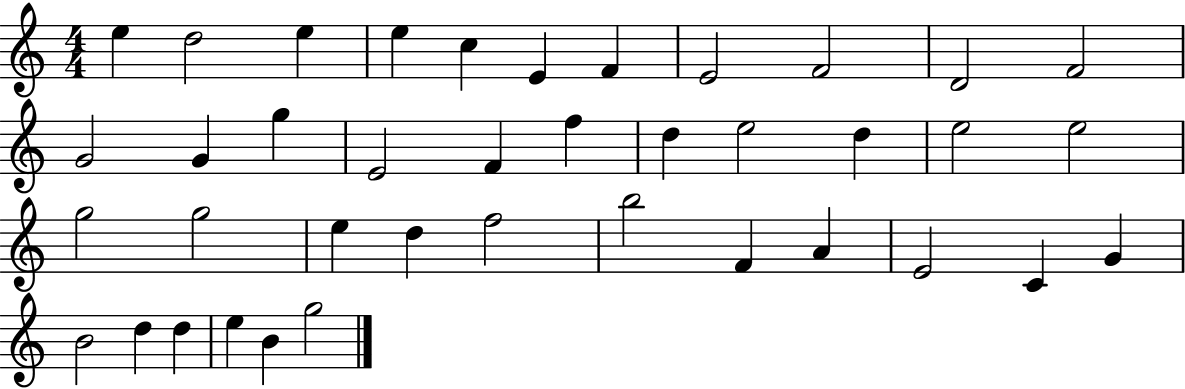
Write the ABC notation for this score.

X:1
T:
M:4/4
L:1/8
K:C
e2 d4 e2 | e2 c2 E2 F2 | E4 F4 | D4 F4 |
G4 G2 g2 | E4 F2 f2 | d2 e4 d2 | e4 e4 |
g4 g4 | e2 d2 f4 | b4 F2 A2 | E4 C2 G2 |
B4 d2 d2 | e2 B2 g4 |]